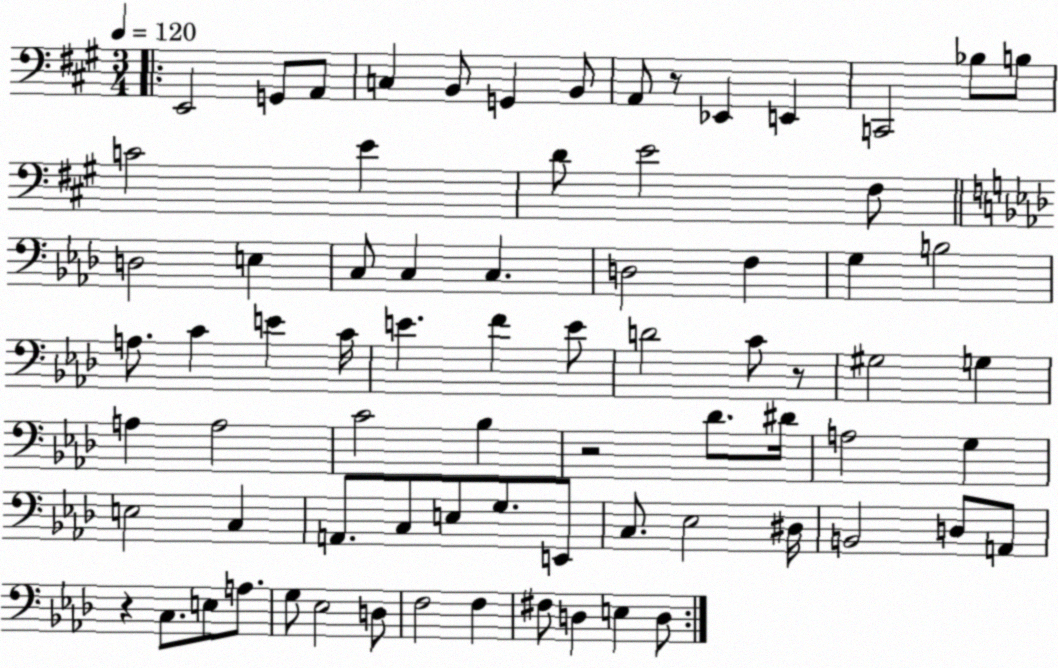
X:1
T:
M:3/4
L:1/8
Q:1/4=120
K:A clef=bass
|: E,,4 =G,, A,, | =C,2 B,, =G,,2 B,, | A,, z _E,,2 =E,,2 | =C,,4 _B, =B, |
=C4 E2 | D E4 F, ||
K:Fm clef=bass
=D,4 =E,2 | C, C,2 C,3 | =D,4 F,2 | G,2 =B,4 |
=A,3/2 C2 =E2 C/2 | =E3 F2 =E | =D4 C z | ^G,4 =G,2 |
=A,2 =A,4 | C4 B,2 | z4 D3/2 ^D/2 | =A,4 G,2 |
=E,4 C,2 | =A,,3/2 C, =E, G,3/2 =E,, | C,3/2 E,4 ^D,/2 | =B,,4 =D, =A,, |
z2 C,3/2 =E, =A,3/2 | G, E,4 =D, | F,4 F,2 | ^F, =D,2 =E,2 =D, :|